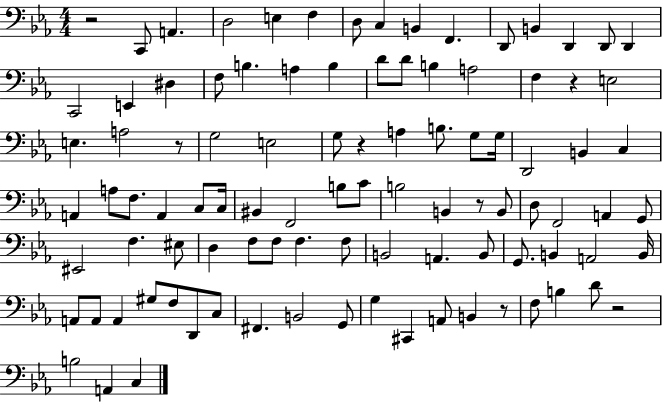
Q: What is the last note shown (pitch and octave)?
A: C3